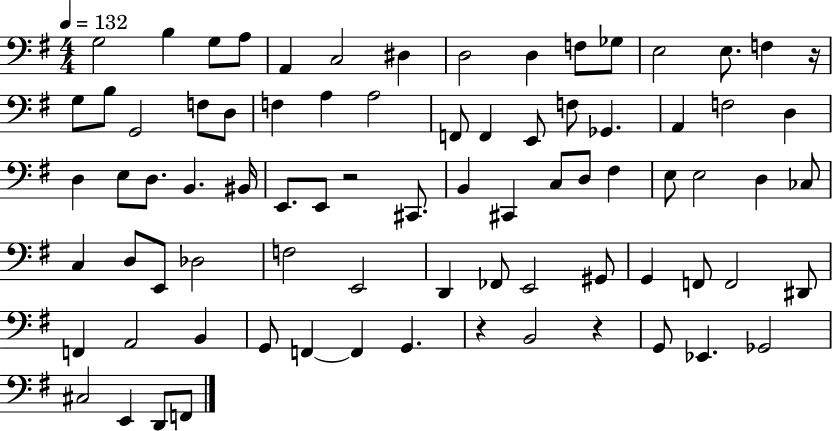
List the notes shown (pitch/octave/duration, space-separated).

G3/h B3/q G3/e A3/e A2/q C3/h D#3/q D3/h D3/q F3/e Gb3/e E3/h E3/e. F3/q R/s G3/e B3/e G2/h F3/e D3/e F3/q A3/q A3/h F2/e F2/q E2/e F3/e Gb2/q. A2/q F3/h D3/q D3/q E3/e D3/e. B2/q. B#2/s E2/e. E2/e R/h C#2/e. B2/q C#2/q C3/e D3/e F#3/q E3/e E3/h D3/q Cb3/e C3/q D3/e E2/e Db3/h F3/h E2/h D2/q Fb2/e E2/h G#2/e G2/q F2/e F2/h D#2/e F2/q A2/h B2/q G2/e F2/q F2/q G2/q. R/q B2/h R/q G2/e Eb2/q. Gb2/h C#3/h E2/q D2/e F2/e